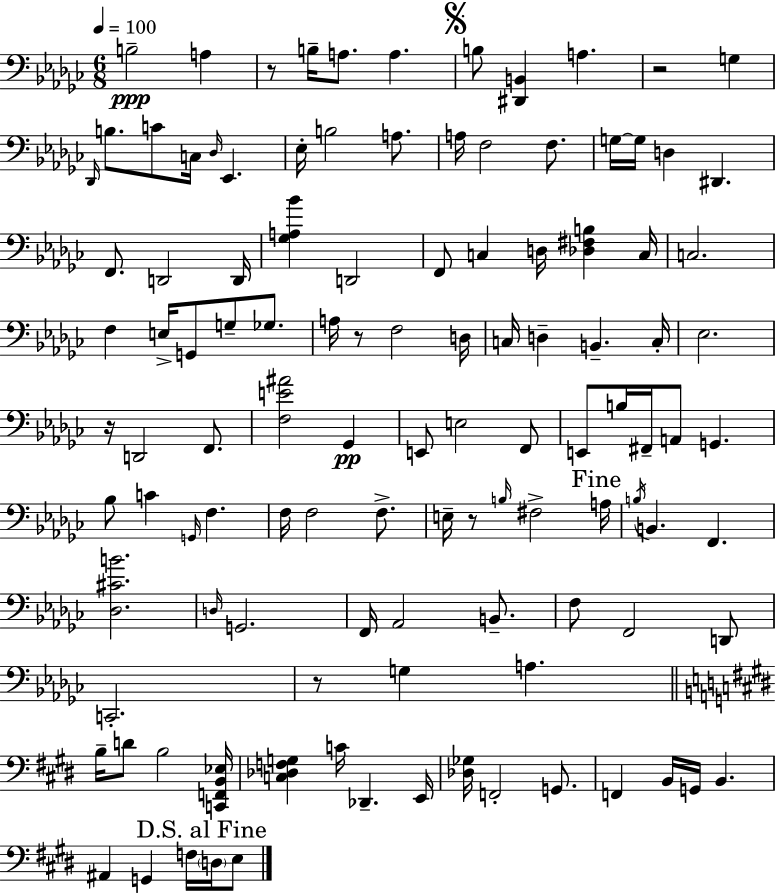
B3/h A3/q R/e B3/s A3/e. A3/q. B3/e [D#2,B2]/q A3/q. R/h G3/q {Db2/s} B3/e. C4/e C3/s {Db3/s} Eb2/q. Eb3/s B3/h A3/e. A3/s F3/h F3/e. G3/s G3/s D3/q D#2/q. F2/e. D2/h D2/s [Gb3,A3,Bb4]/q D2/h F2/e C3/q D3/s [Db3,F#3,B3]/q C3/s C3/h. F3/q E3/s G2/e G3/e Gb3/e. A3/s R/e F3/h D3/s C3/s D3/q B2/q. C3/s Eb3/h. R/s D2/h F2/e. [F3,E4,A#4]/h Gb2/q E2/e E3/h F2/e E2/e B3/s F#2/s A2/e G2/q. Bb3/e C4/q {G2/s} F3/q. F3/s F3/h F3/e. E3/s R/e {B3/s} F#3/h A3/s {B3/s} B2/q. F2/q. [Db3,C#4,B4]/h. {D3/s} G2/h. F2/s Ab2/h B2/e. F3/e F2/h D2/e C2/h. R/e G3/q A3/q. B3/s D4/e B3/h [C2,F2,B2,Eb3]/s [C3,Db3,F3,G3]/q C4/s Db2/q. E2/s [Db3,Gb3]/s F2/h G2/e. F2/q B2/s G2/s B2/q. A#2/q G2/q F3/s D3/s E3/e